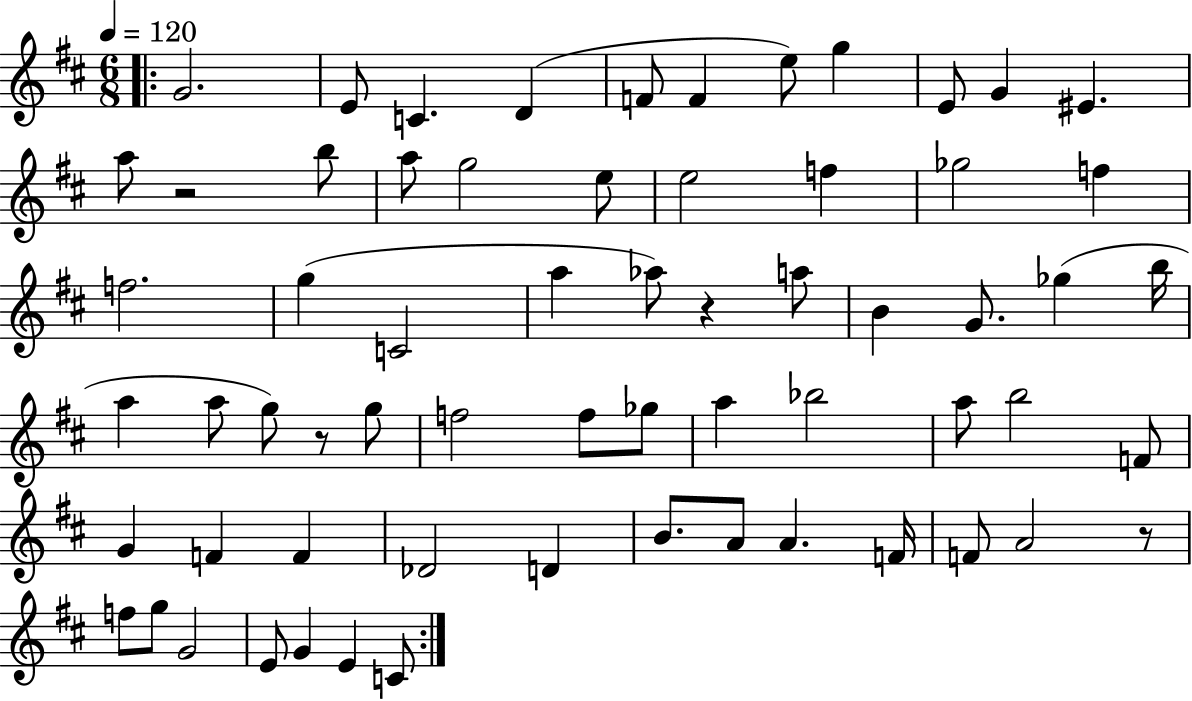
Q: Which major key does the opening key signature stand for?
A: D major